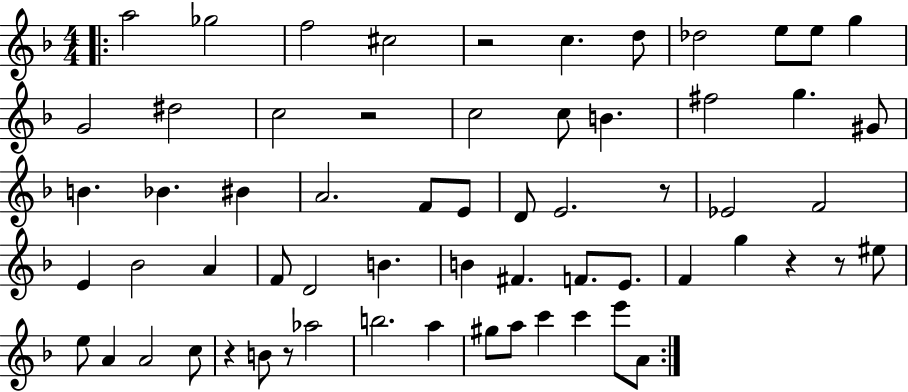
X:1
T:
M:4/4
L:1/8
K:F
|: a4 _g4 | f4 ^c4 | z4 c3 d | _d4 e e g2 |
G4 ^d4 | c4 z4 | c4 c =B3 | ^f4 g3 ^G |
=B3 _B3 ^B2 | A6 F E | D E6 z | _E4 F4 |
E2 B4 A2 | F D4 =B3 | =B2 ^F3 =F3/2 E3/2 | F2 g2 z2 z ^e |
e A2 A4 c | z2 =B z _a4 | =b6 a2 | ^g a c'2 c'2 e' A :|